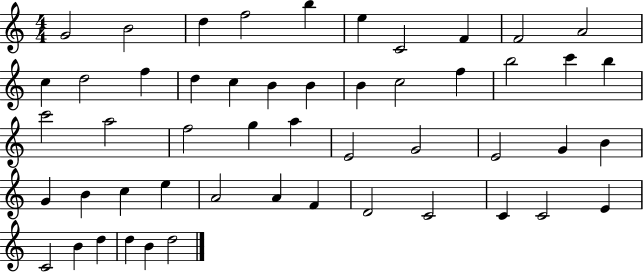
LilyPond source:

{
  \clef treble
  \numericTimeSignature
  \time 4/4
  \key c \major
  g'2 b'2 | d''4 f''2 b''4 | e''4 c'2 f'4 | f'2 a'2 | \break c''4 d''2 f''4 | d''4 c''4 b'4 b'4 | b'4 c''2 f''4 | b''2 c'''4 b''4 | \break c'''2 a''2 | f''2 g''4 a''4 | e'2 g'2 | e'2 g'4 b'4 | \break g'4 b'4 c''4 e''4 | a'2 a'4 f'4 | d'2 c'2 | c'4 c'2 e'4 | \break c'2 b'4 d''4 | d''4 b'4 d''2 | \bar "|."
}